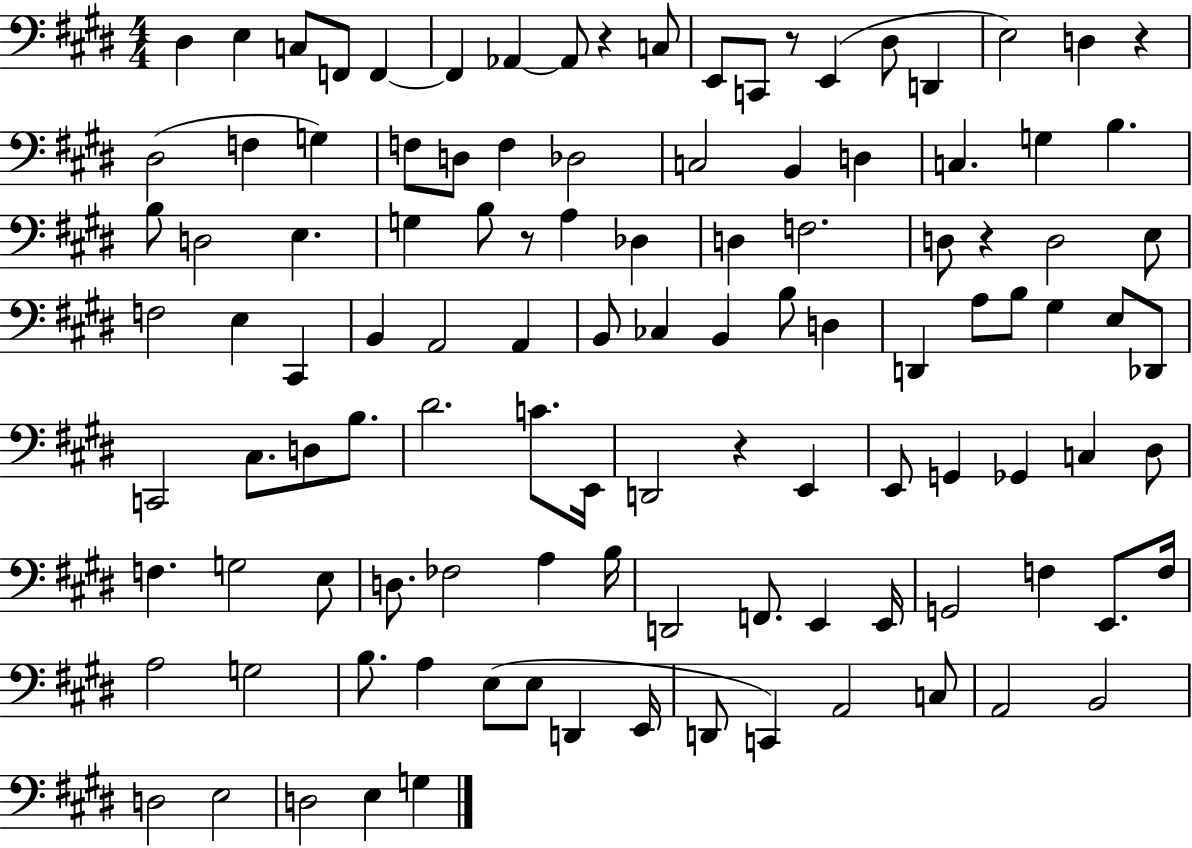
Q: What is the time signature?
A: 4/4